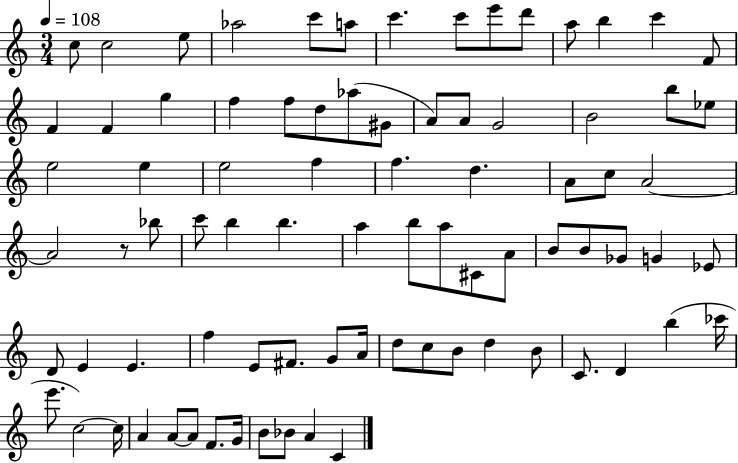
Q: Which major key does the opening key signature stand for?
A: C major